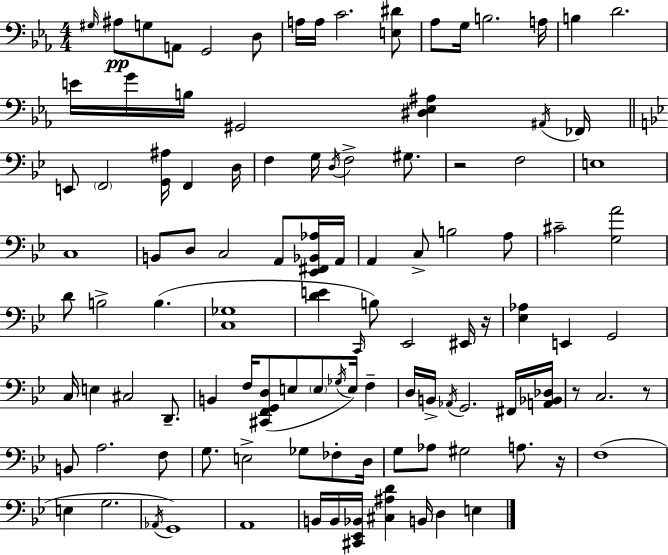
{
  \clef bass
  \numericTimeSignature
  \time 4/4
  \key c \minor
  \grace { gis16 }\pp ais8 g8 a,8 g,2 d8 | a16 a16 c'2. <e dis'>8 | aes8 g16 b2. a16 | b4 d'2. | \break e'16 g'16 b16 gis,2 <dis ees ais>4 \acciaccatura { ais,16 } fes,16 | \bar "||" \break \key bes \major e,8 \parenthesize f,2 <g, ais>16 f,4 d16 | f4 g16 \acciaccatura { d16 } f2-> gis8. | r2 f2 | e1 | \break c1 | b,8 d8 c2 a,8 <ees, fis, bes, aes>16 a,16 | a,4 c8-> b2 a8 | cis'2-- <g a'>2 | \break d'8 b2-> b4.( | <c ges>1 | <d' e'>4 \grace { c,16 }) b8 ees,2 eis,16 r16 | <ees aes>4 e,4 g,2 | \break c16 e4 cis2 d,8.-- | b,4 f16 <cis, f, g, d>8( e8 \parenthesize e8 \acciaccatura { ges16 } e16) f4-- | d16 b,16-> \acciaccatura { aes,16 } g,2. fis,16 <a, bes, des>16 | r8 c2. r8 | \break b,8 a2. f8 | g8. e2-> ges8 fes8-. d16 | g8 aes8 gis2 a8. r16 | f1( | \break e4 g2. | \acciaccatura { aes,16 }) g,1 | a,1 | b,16 b,16 <cis, ees, bes,>16 <cis ais d'>4 b,16 d4 e4 | \break \bar "|."
}